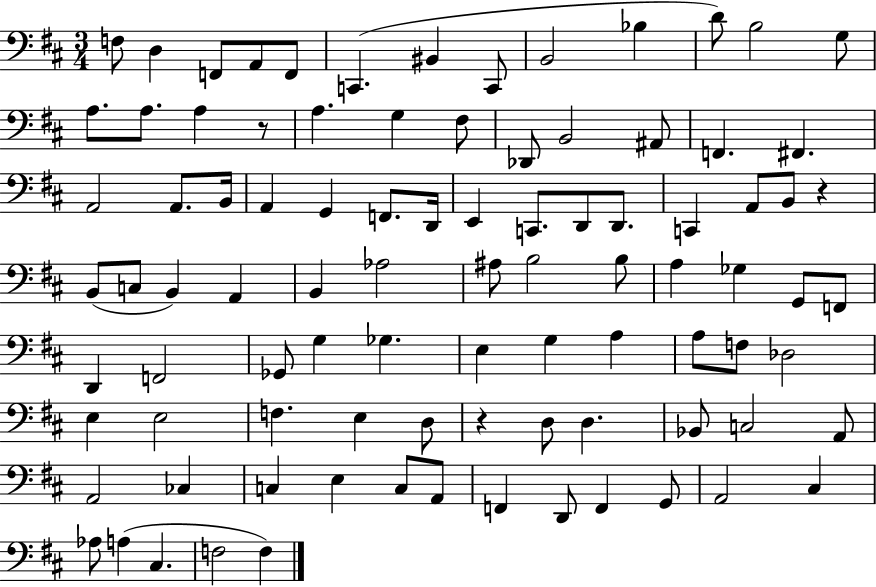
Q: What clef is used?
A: bass